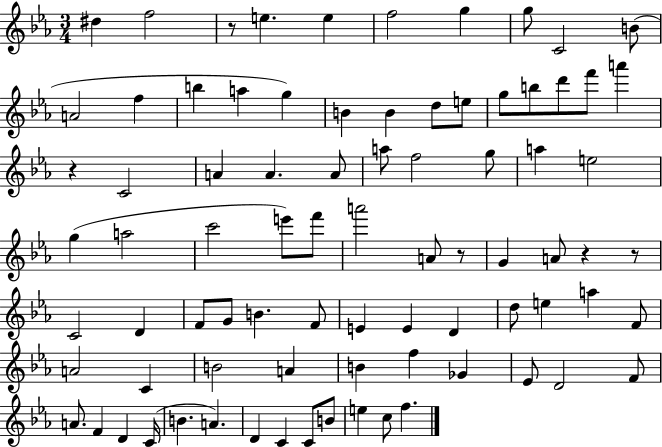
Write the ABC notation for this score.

X:1
T:
M:3/4
L:1/8
K:Eb
^d2 f4 | z =e3 =e2 | f4 g2 | g C4 (=B |
=A4 f2 | =b2 =a2 g2) | =B2 =B2 d =e | g =b d' f' =a'2 |
z2 C4 | =A2 =A3 =A | =a f4 g | =a2 =e4 |
(g2 =a4 | c'4 =e') f' | =a'4 =A z | G2 =A z2 z |
C4 D2 | F G =B3 F | =E2 =E2 D2 | d =e2 =a2 F |
=A4 C2 | =B4 =A2 | =B2 f2 _G2 | E D4 F |
=A3/2 F2 D2 (C/2 | =B3 =A3) | D2 C2 C =B | =e2 c f3 |]